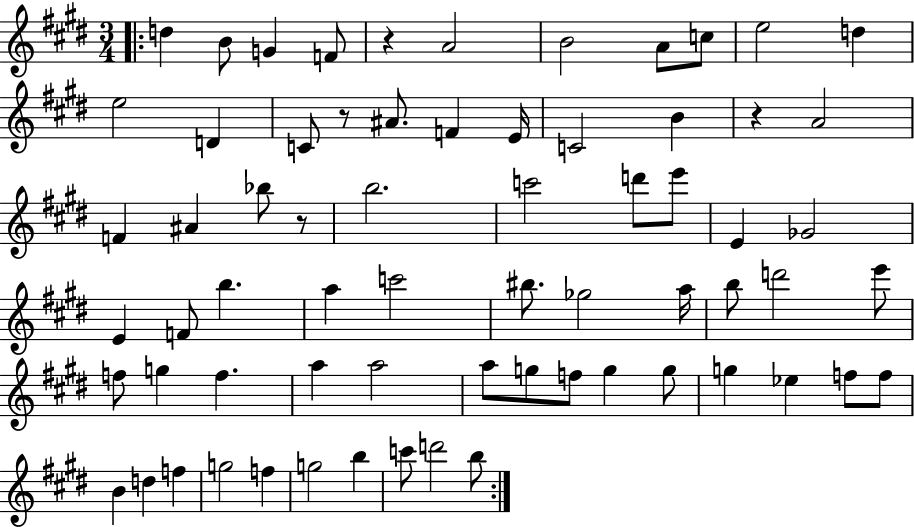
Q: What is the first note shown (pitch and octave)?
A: D5